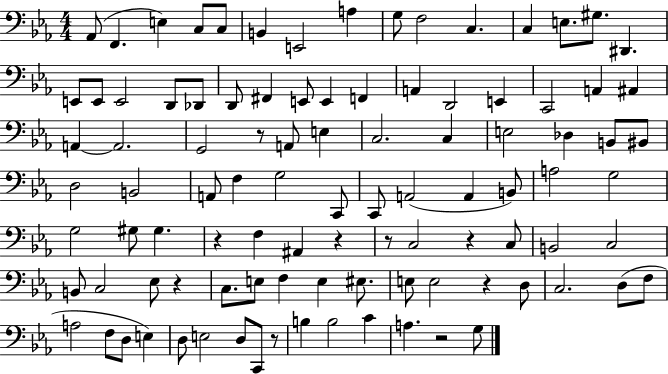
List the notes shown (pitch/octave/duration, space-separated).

Ab2/e F2/q. E3/q C3/e C3/e B2/q E2/h A3/q G3/e F3/h C3/q. C3/q E3/e. G#3/e. D#2/q. E2/e E2/e E2/h D2/e Db2/e D2/e F#2/q E2/e E2/q F2/q A2/q D2/h E2/q C2/h A2/q A#2/q A2/q A2/h. G2/h R/e A2/e E3/q C3/h. C3/q E3/h Db3/q B2/e B#2/e D3/h B2/h A2/e F3/q G3/h C2/e C2/e A2/h A2/q B2/e A3/h G3/h G3/h G#3/e G#3/q. R/q F3/q A#2/q R/q R/e C3/h R/q C3/e B2/h C3/h B2/e C3/h Eb3/e R/q C3/e. E3/e F3/q E3/q E#3/e. E3/e E3/h R/q D3/e C3/h. D3/e F3/e A3/h F3/e D3/e E3/q D3/e E3/h D3/e C2/e R/e B3/q B3/h C4/q A3/q. R/h G3/e